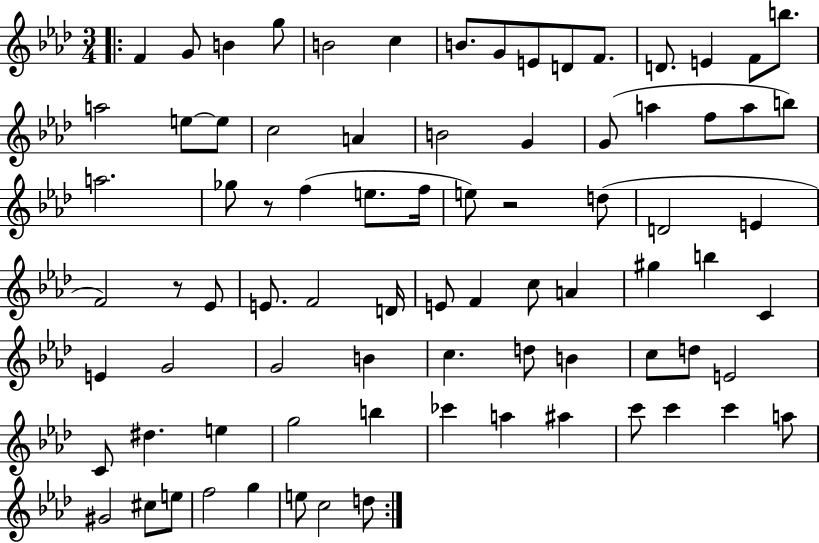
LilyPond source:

{
  \clef treble
  \numericTimeSignature
  \time 3/4
  \key aes \major
  \repeat volta 2 { \bar ".|:" f'4 g'8 b'4 g''8 | b'2 c''4 | b'8. g'8 e'8 d'8 f'8. | d'8. e'4 f'8 b''8. | \break a''2 e''8~ e''8 | c''2 a'4 | b'2 g'4 | g'8( a''4 f''8 a''8 b''8) | \break a''2. | ges''8 r8 f''4( e''8. f''16 | e''8) r2 d''8( | d'2 e'4 | \break f'2) r8 ees'8 | e'8. f'2 d'16 | e'8 f'4 c''8 a'4 | gis''4 b''4 c'4 | \break e'4 g'2 | g'2 b'4 | c''4. d''8 b'4 | c''8 d''8 e'2 | \break c'8 dis''4. e''4 | g''2 b''4 | ces'''4 a''4 ais''4 | c'''8 c'''4 c'''4 a''8 | \break gis'2 cis''8 e''8 | f''2 g''4 | e''8 c''2 d''8 | }
}